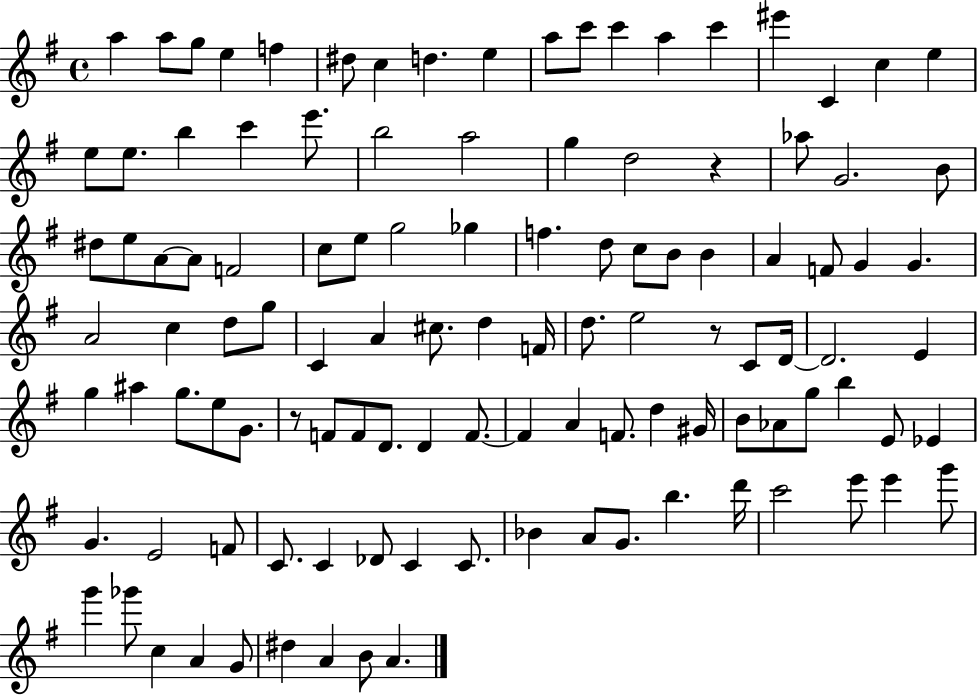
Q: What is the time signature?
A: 4/4